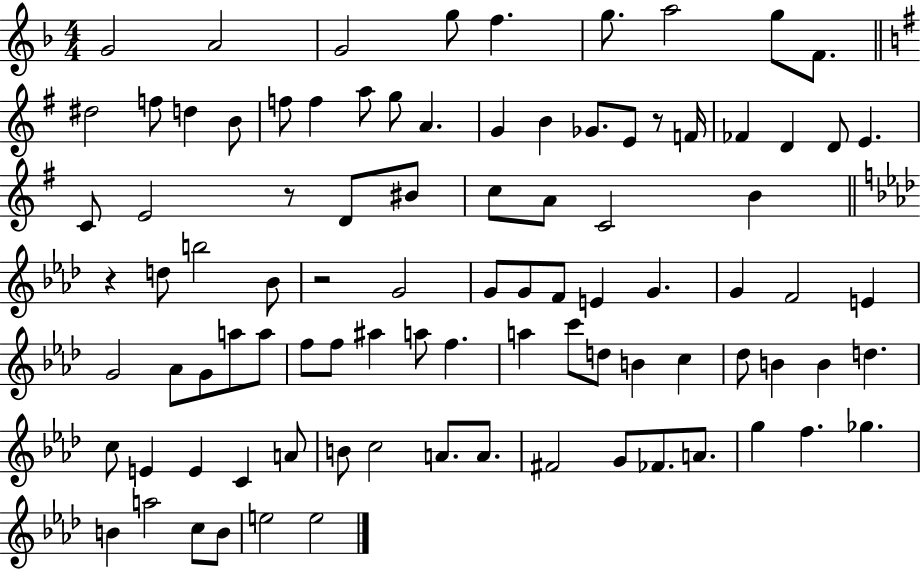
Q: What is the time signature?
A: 4/4